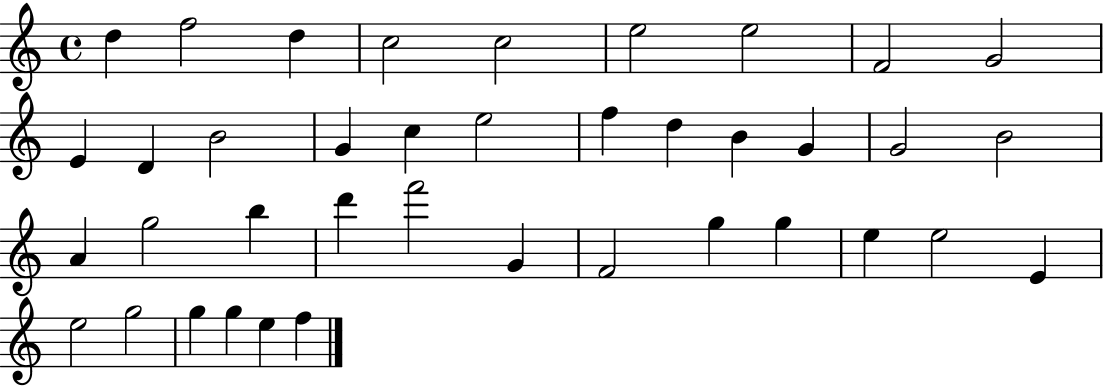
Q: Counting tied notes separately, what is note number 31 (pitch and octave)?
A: E5